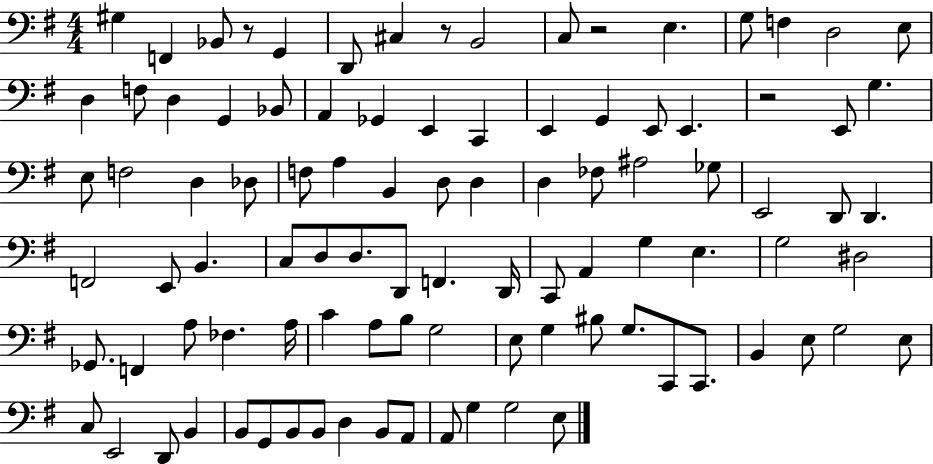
G#3/q F2/q Bb2/e R/e G2/q D2/e C#3/q R/e B2/h C3/e R/h E3/q. G3/e F3/q D3/h E3/e D3/q F3/e D3/q G2/q Bb2/e A2/q Gb2/q E2/q C2/q E2/q G2/q E2/e E2/q. R/h E2/e G3/q. E3/e F3/h D3/q Db3/e F3/e A3/q B2/q D3/e D3/q D3/q Fb3/e A#3/h Gb3/e E2/h D2/e D2/q. F2/h E2/e B2/q. C3/e D3/e D3/e. D2/e F2/q. D2/s C2/e A2/q G3/q E3/q. G3/h D#3/h Gb2/e. F2/q A3/e Fb3/q. A3/s C4/q A3/e B3/e G3/h E3/e G3/q B#3/e G3/e. C2/e C2/e. B2/q E3/e G3/h E3/e C3/e E2/h D2/e B2/q B2/e G2/e B2/e B2/e D3/q B2/e A2/e A2/e G3/q G3/h E3/e